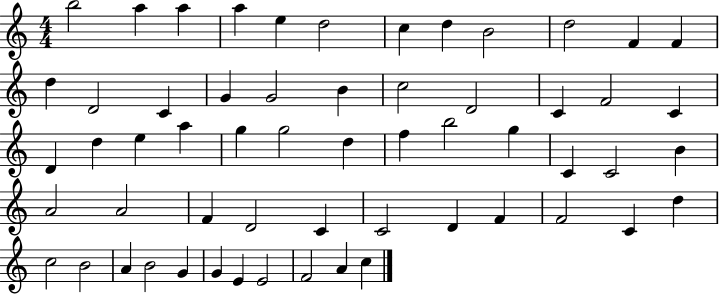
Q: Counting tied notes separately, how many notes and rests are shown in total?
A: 58